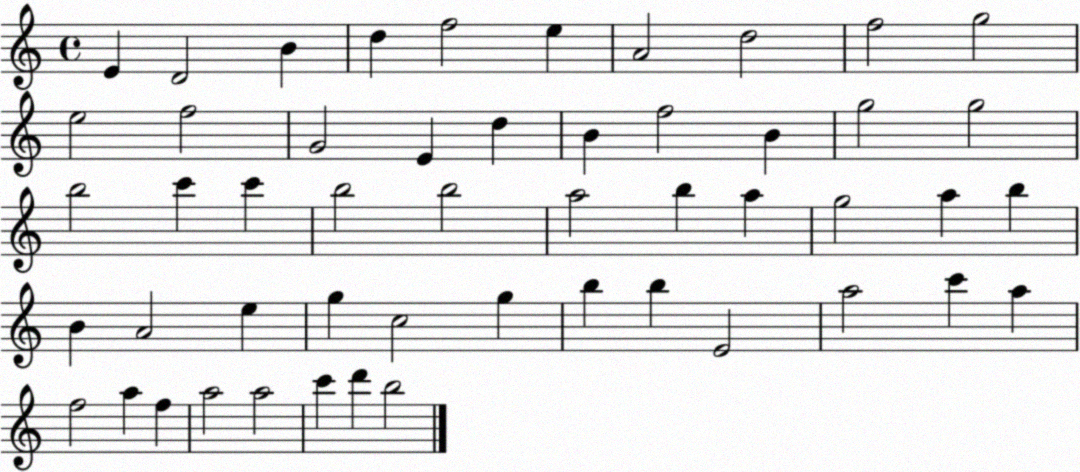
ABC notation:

X:1
T:
M:C
L:1/8
K:C
E2 D4 B2 | d2 f4 e2 | A4 d4 | f4 g4 |
e4 f4 | G4 E2 d2 | B2 f4 B2 | g4 g4 |
b4 c'2 c'2 | b4 b4 | a4 b2 a2 | g4 a2 b2 |
B2 A4 e2 | g2 c4 g2 | b2 b2 E4 | a4 c'2 a2 |
f4 a2 f2 | a4 a4 | c'2 d'2 b4 |]